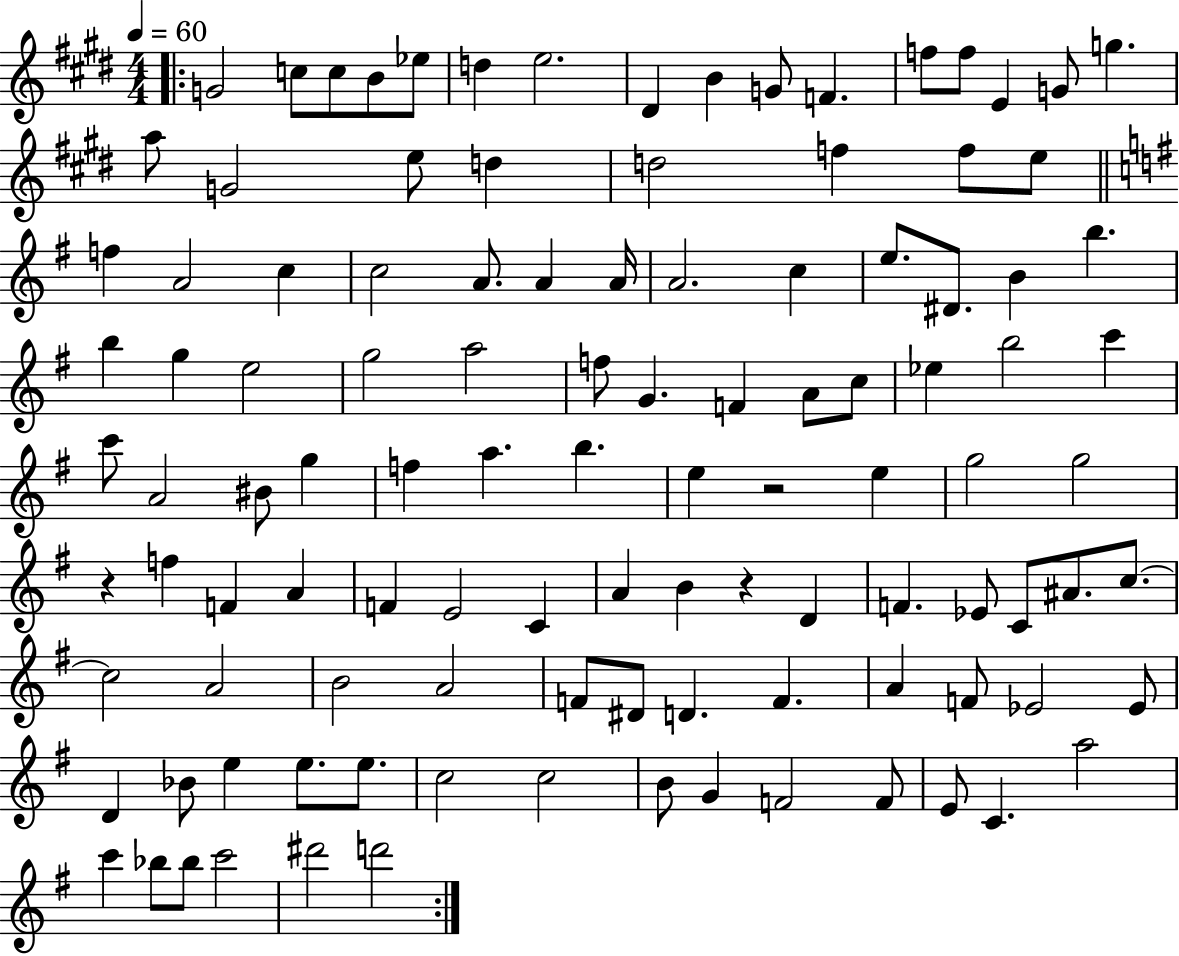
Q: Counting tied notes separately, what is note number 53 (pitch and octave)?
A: B#4